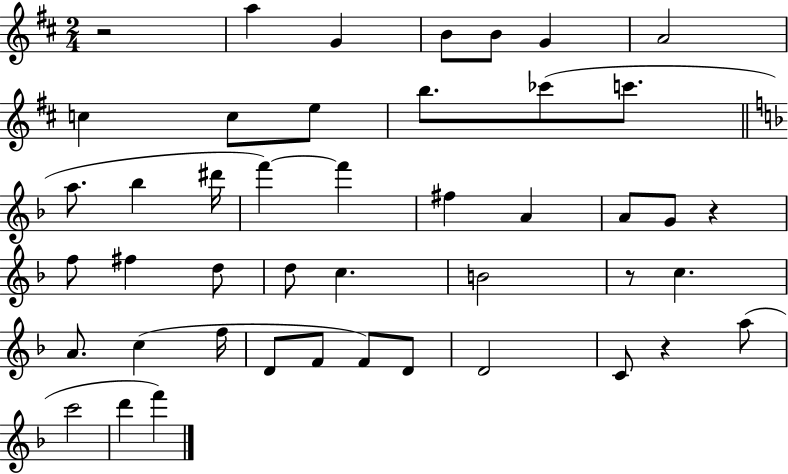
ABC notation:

X:1
T:
M:2/4
L:1/8
K:D
z4 | a2 G2 | B B G2 | A4 |
=c2 =c e | b3/2 (_c' =c'3/2 ||
K:Dm
a3/2 b2 ^d'/2 | f'2-) f'2 | ^f2 A2 | A G z2 |
f ^f2 d | d c3 | =B4 | z c3 |
A3/2 (c2 f/2 | D F F) D | D4 | C z2 (a |
c'4 | d'2 f'2) |]